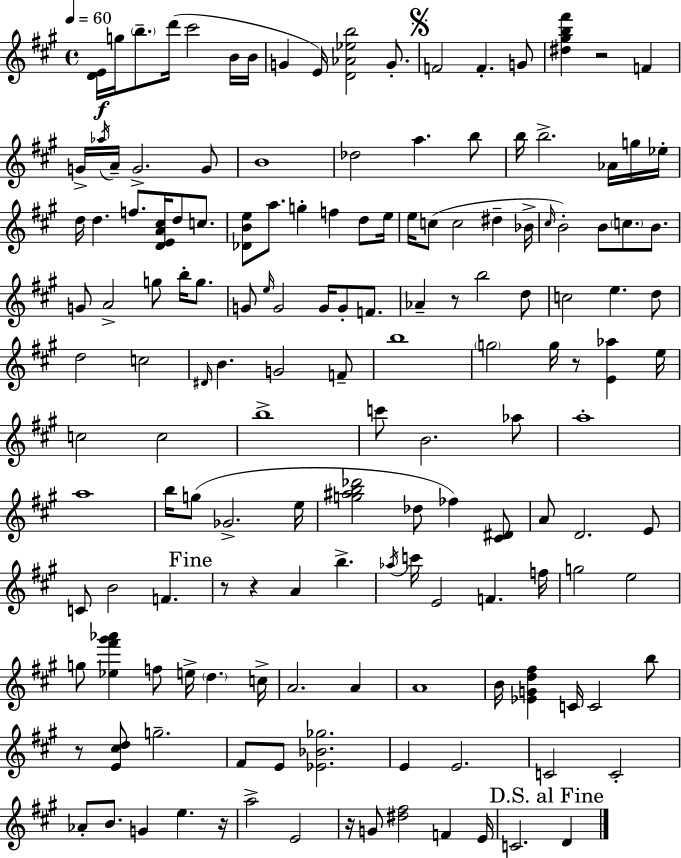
X:1
T:
M:C
L:1/8
Q:1/4=60
K:A
!f![DE]/2 =g/2 !tenuto!b3/2 (d'/2 c'4 B/2 B/2 | =G2 E/2) [D_A_eb]4 .=G3/2 !segno!| =F4 .=F3 =G | [^dgbf']2 z4 =F2 |
!accent!=G/2 {/_a/2} !tenuto!=A/2 !accent!=G6 =G | B8 | _d4 a3 b | b/2 !accent!b6 _A/2 =g/2 ._e/2 |
d/2 d3 =f3/2 [DEAc]/2 d =c3/2 | [_DBe] a3/2 .=g2 =f2 =d e/2 | e/2 (=c =c4 !tenuto!^d2 !accent!_B/2 | {c/2} .B4) B =c3/2 B3/2 |
=G !accent!A4 =g .b/2 =g3/2 | =G {e/2} =G4 =G/2 .=G =F3/2 | !tenuto!_A2 z b4 d | =c4 e3 d |
d4 =c4 | {^D/2} B3 =G4 !tenuto!=F | b8 | =g4 =g/2 z [E_a]2 e/2 |
=c4 =c4 | !accent!b8 | =c' B6 _a | .a8 |
a8 | b/2 (=g !accent!_G6 e/2 | [=g^ab_d']4 _d _f2) [C^D] | A D6 E |
=C B4 =F3 "^Fine"| z z2 A2 !accent!b3 | {/_a/2} =c'/2 E4 =F3 =f/2 | =g4 e4 |
=g [_ef'^g'_a']2 =f !accent!=e/2 d3 !accent!=c/2 | A6 A2 | A8 | B/2 [_E=Gdf]2 =C/2 =C4 b |
z [Ecd] !tenuto!=g6 | F E [_E_B_g]6 | E2 E6 | =C4 .=C4 |
._A B3/2 =G2 e3 z/2 | !accent!a4 E4 | z/2 =G [^df]4 =F2 E/2 | =C6 D2 "^D.S. al Fine"|]